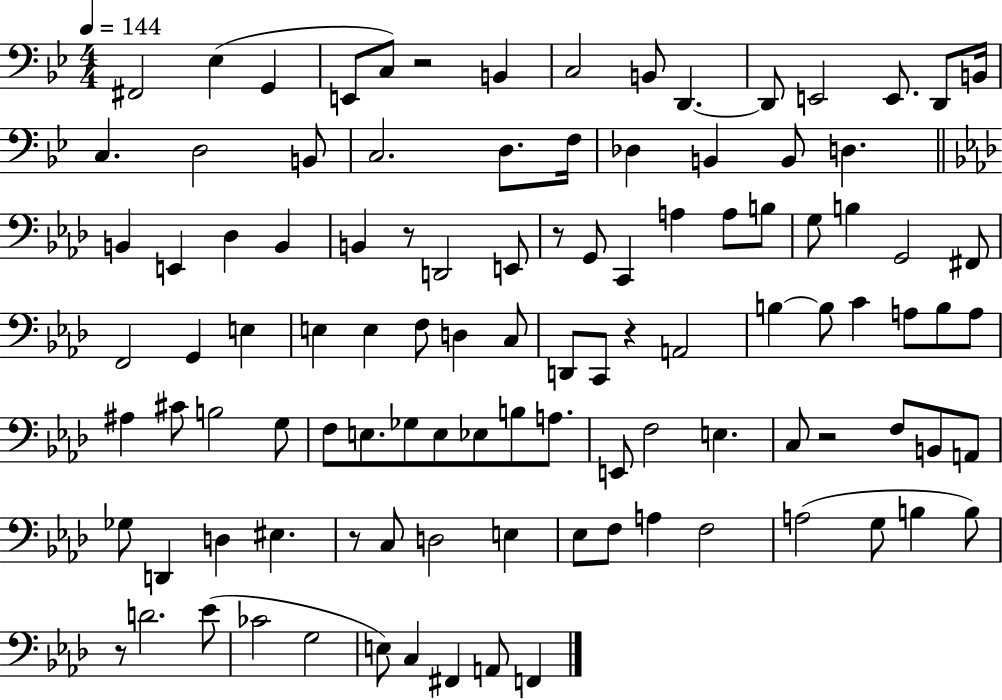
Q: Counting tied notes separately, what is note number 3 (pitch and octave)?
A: G2